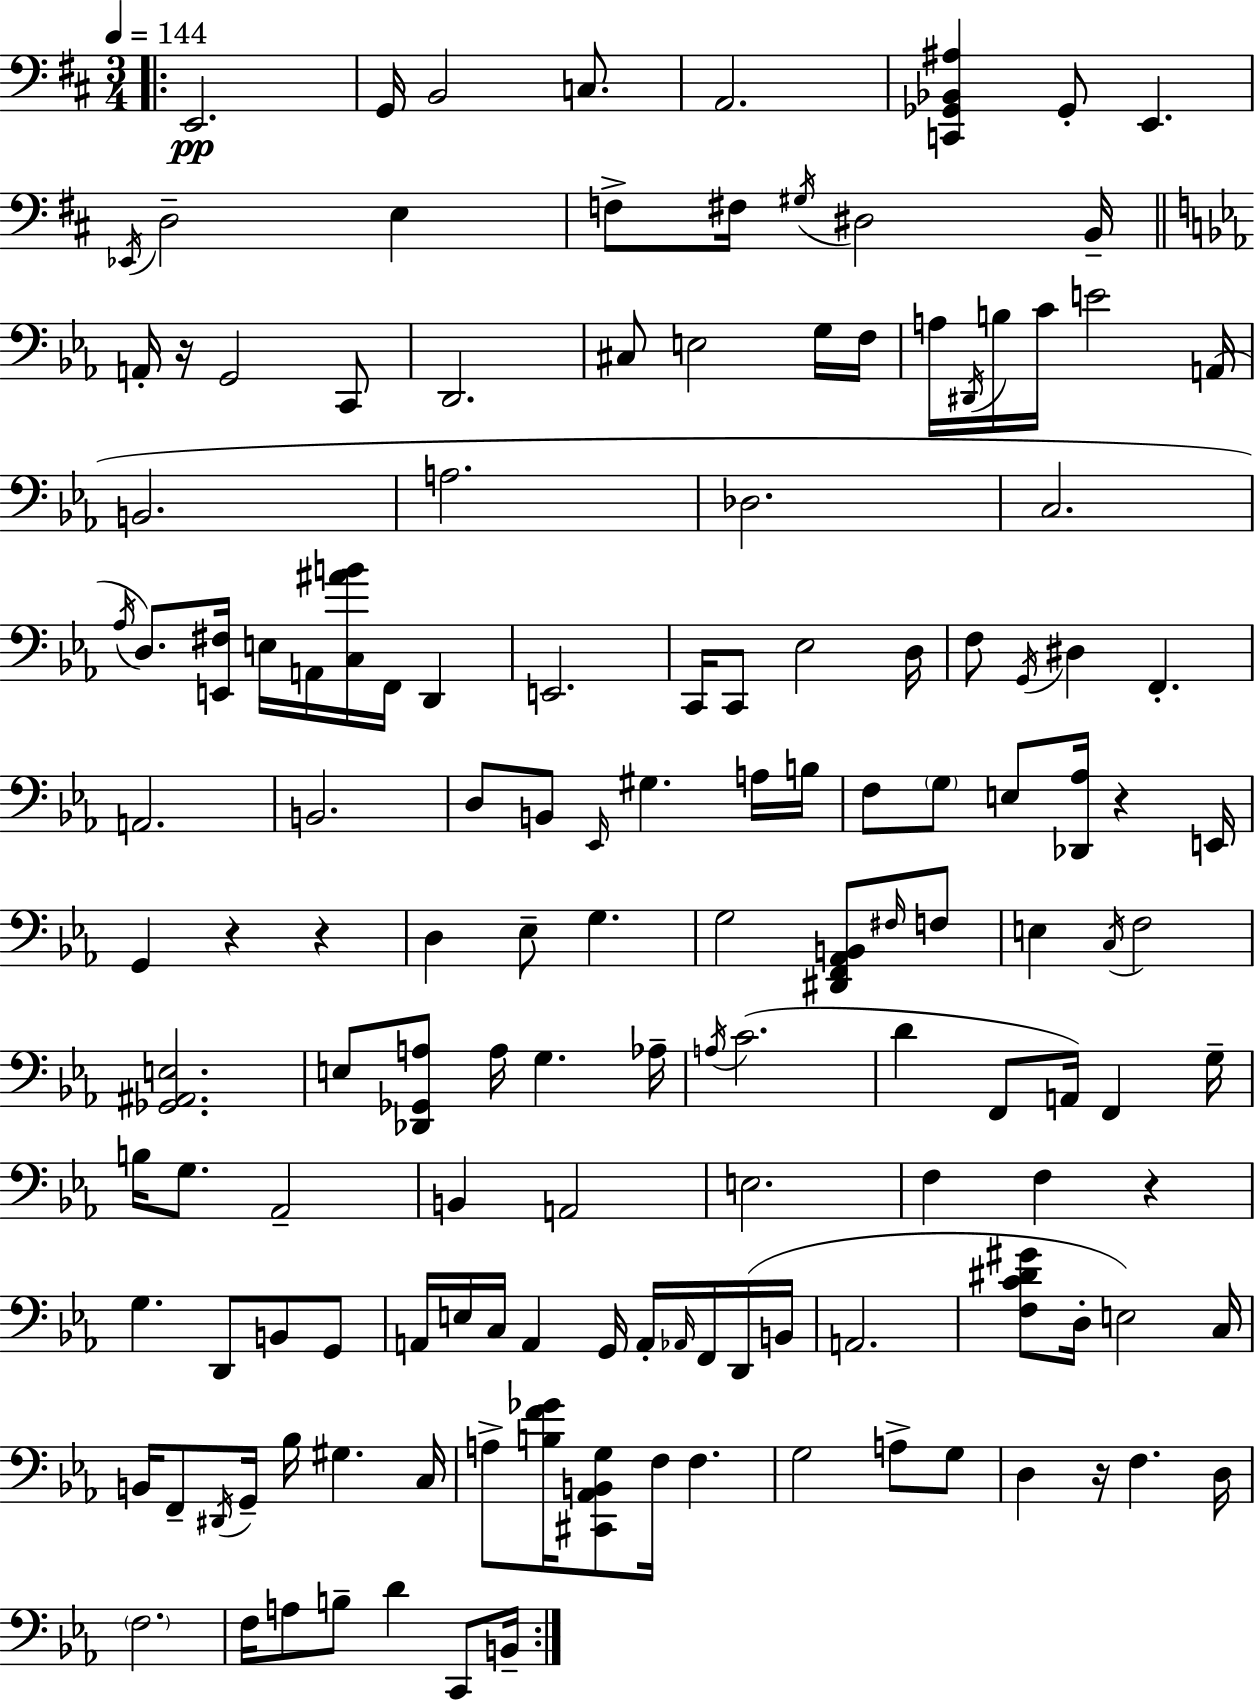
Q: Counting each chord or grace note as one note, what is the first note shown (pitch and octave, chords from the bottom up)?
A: E2